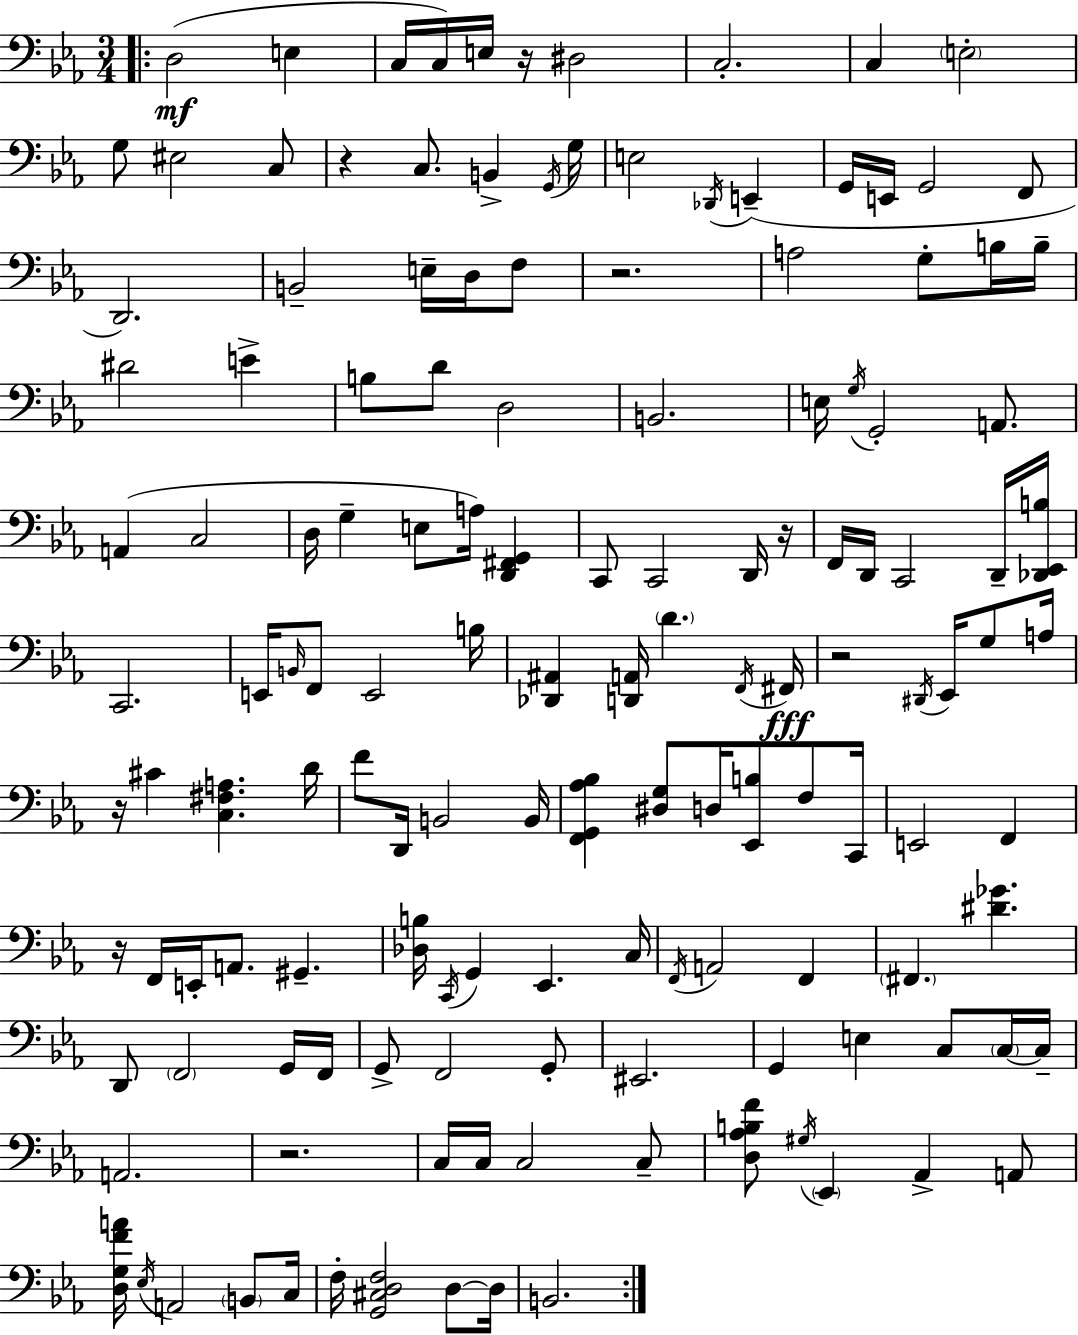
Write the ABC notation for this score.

X:1
T:
M:3/4
L:1/8
K:Cm clef=bass
|: (!mf!D,4 =E,2 | C,/2 C,/2) =E,/2 z/2 ^D,4 | .C,6 | C,2 .=E,4 |
G, ^E,4 C, | z2 C,3/2 !accent!=B,,2 {/G,,/2} G,/2 | =E,4 {/_D,,/2} (!tenuto!=E,,2 | G,,/2 =E,,/2 G,,4 F,, |
D,,6) | !tenuto!=B,,4 !tenuto!=E,/2 D,/2 F, | z6 | =A,4 .G, =B,/2 !tenuto!=B,/2 |
^D4 !accent!=E2 | =B, D D,4 | =B,,6 | =E,/2 {/G,/2} .G,,4 =A,,3/2 |
(=A,,2 C,4 | D,/2 !tenuto!G,2 =E, =A,/2) [D,,^F,,G,,]2 | C,, C,,4 D,,/2 z/2 | F,,/2 D,,/2 C,,4 !tenuto!D,,/2 [_D,,E,,=B,]/2 |
C,,6 | =E,,/2 {=B,,/2} F,, =E,,4 =B,/2 | [_D,,^A,,]2 [=D,,=A,,]/2 =D3 {/F,,/2} !fff!^F,,/2 | z4 {/^D,,/2} E,,/2 G, =A,/2 |
z/2 ^C2 [=C,^F,=A,]3 D/2 | F D,,/2 =B,,4 =B,,/2 | [F,,G,,A,B,]2 [^D,G,] =D,/2 [E,,=B,] F, C,,/2 | =E,,4 F,,2 |
z/2 F,,/2 .=E,,/2 =A,,3/2 !tenuto!^G,,3 | [_D,=B,]/2 {/C,,/2} G,,2 E,,3 C,/2 | {/F,,/2} =A,,4 F,,2 | ^F,,3 [^D_G]3 |
D,, F,,4 G,,/2 F,,/2 | !accent!G,, F,,4 .G,, | ^E,,6 | G,,2 =E,2 C, C,/2- !tenuto!C,/2 |
=A,,6 | z6 | C,/2 C,/2 C,4 !tenuto!C, | [D,A,=B,F] {/^G,/2} E,,2 !accent!A,,2 =A,, |
[D,G,F=A]/2 {/E,/2} =A,,4 =B,, C,/2 | .F,/2 [G,,^C,D,F,]4 D,- D,/2 | =B,,6 :|